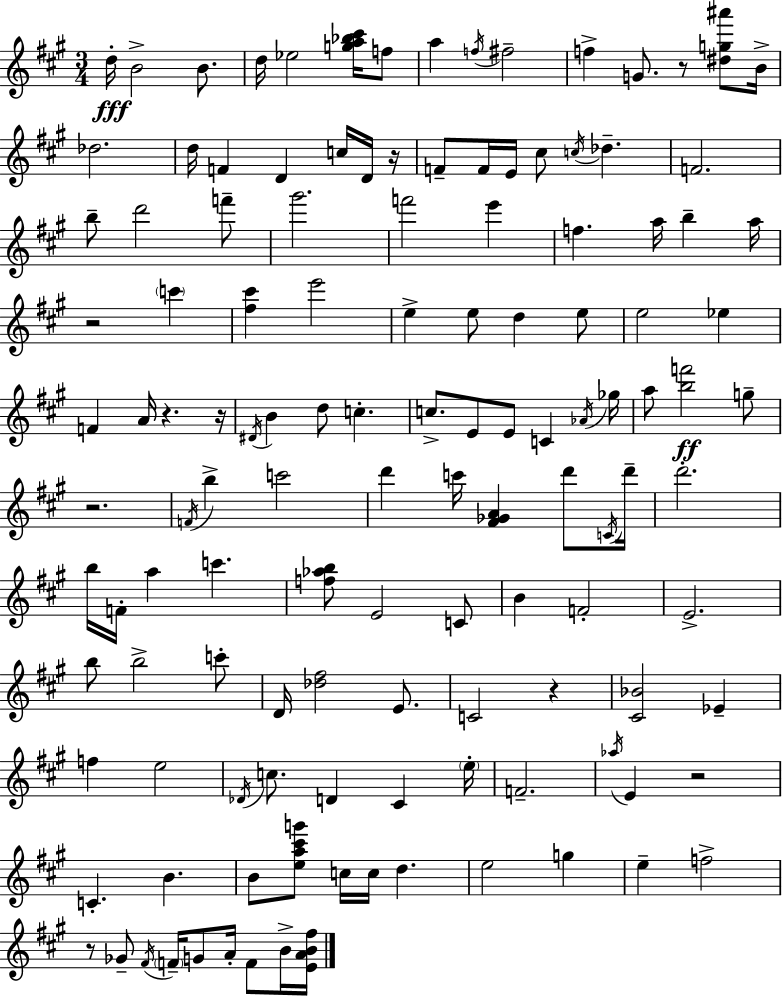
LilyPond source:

{
  \clef treble
  \numericTimeSignature
  \time 3/4
  \key a \major
  d''16-.\fff b'2-> b'8. | d''16 ees''2 <g'' a'' bes'' cis'''>16 f''8 | a''4 \acciaccatura { f''16 } fis''2-- | f''4-> g'8. r8 <dis'' g'' ais'''>8 b'16-> | \break des''2. | d''16 f'4 d'4 c''16 d'16 r16 | f'8-- f'16 e'16 cis''8 \acciaccatura { c''16 } des''4.-- | f'2. | \break b''8-- d'''2 f'''8-- | gis'''2. | f'''2 e'''4 | f''4. a''16 b''4-- a''16 | \break r2 \parenthesize c'''4 | <fis'' cis'''>4 e'''2 | e''4-> e''8 d''4 e''8 | e''2 ees''4 | \break f'4 a'16 r4. r16 | \acciaccatura { dis'16 } b'4 d''8 c''4.-. | c''8.-> e'8 e'8 c'4 \acciaccatura { aes'16 } ges''16 | a''8 <b'' f'''>2\ff g''8-- | \break r2. | \acciaccatura { f'16 } b''4-> c'''2 | d'''4 c'''16 <fis' ges' a'>4 d'''8 \acciaccatura { c'16 } d'''16-- | d'''2.-. | \break b''16 f'16-. a''4 c'''4. | <f'' aes'' b''>8 e'2 c'8 | b'4 f'2-. | e'2.-> | \break b''8 b''2-> c'''8-. | d'16 <des'' fis''>2 e'8. | c'2 r4 | <cis' bes'>2 ees'4-- | \break f''4 e''2 | \acciaccatura { des'16 } c''8. d'4 cis'4 \parenthesize e''16-. | f'2.-- | \acciaccatura { aes''16 } e'4 r2 | \break c'4.-. b'4. | b'8 <e'' a'' cis''' g'''>8 c''16 c''16 d''4. | e''2 g''4 | e''4-- f''2-> | \break r8 ges'8-- \acciaccatura { fis'16 } \parenthesize f'16-- g'8 a'16-. f'8 b'16-> <e' a' b' fis''>16 | \bar "|."
}